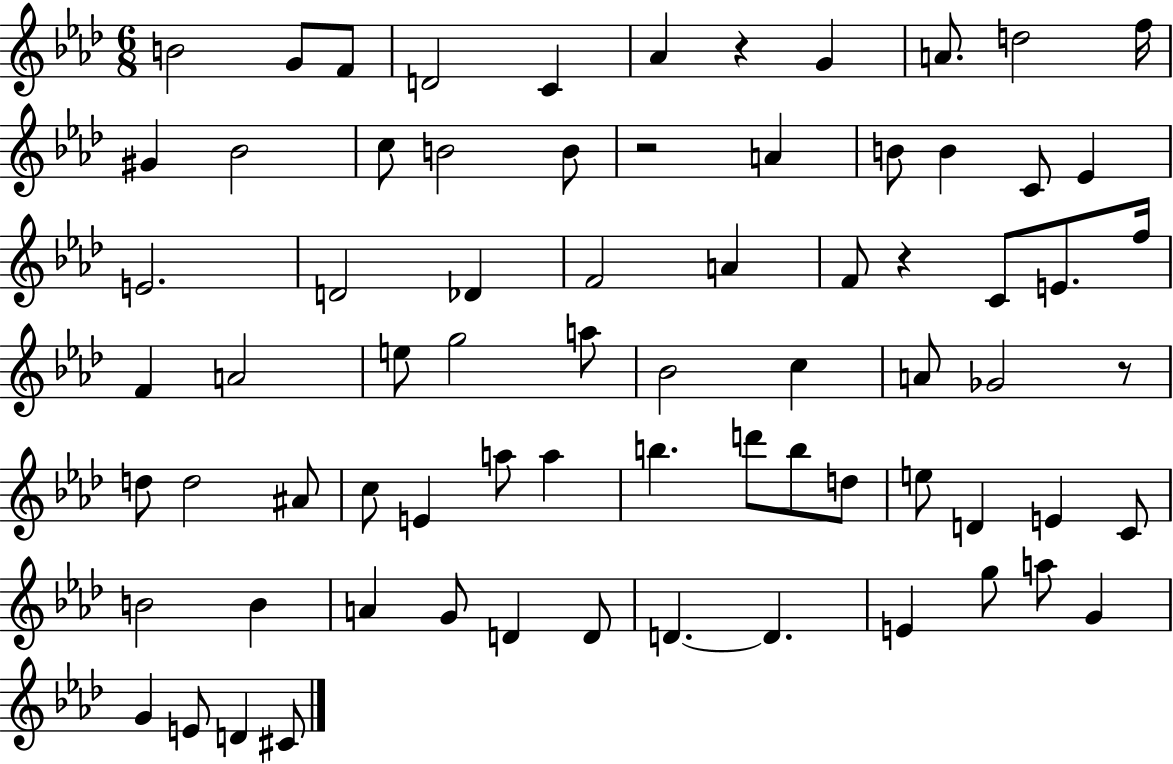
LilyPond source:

{
  \clef treble
  \numericTimeSignature
  \time 6/8
  \key aes \major
  b'2 g'8 f'8 | d'2 c'4 | aes'4 r4 g'4 | a'8. d''2 f''16 | \break gis'4 bes'2 | c''8 b'2 b'8 | r2 a'4 | b'8 b'4 c'8 ees'4 | \break e'2. | d'2 des'4 | f'2 a'4 | f'8 r4 c'8 e'8. f''16 | \break f'4 a'2 | e''8 g''2 a''8 | bes'2 c''4 | a'8 ges'2 r8 | \break d''8 d''2 ais'8 | c''8 e'4 a''8 a''4 | b''4. d'''8 b''8 d''8 | e''8 d'4 e'4 c'8 | \break b'2 b'4 | a'4 g'8 d'4 d'8 | d'4.~ d'4. | e'4 g''8 a''8 g'4 | \break g'4 e'8 d'4 cis'8 | \bar "|."
}